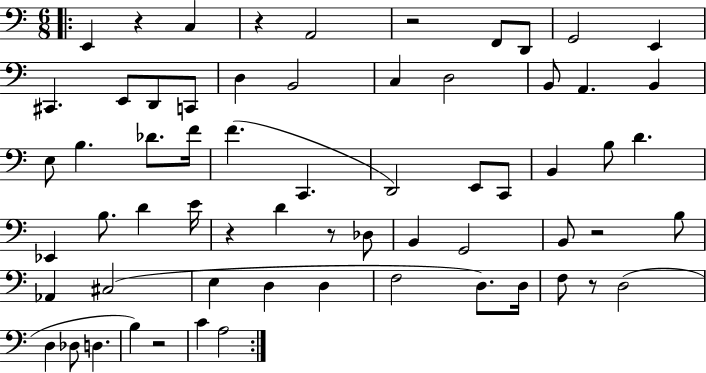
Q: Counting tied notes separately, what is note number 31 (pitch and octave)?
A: Eb2